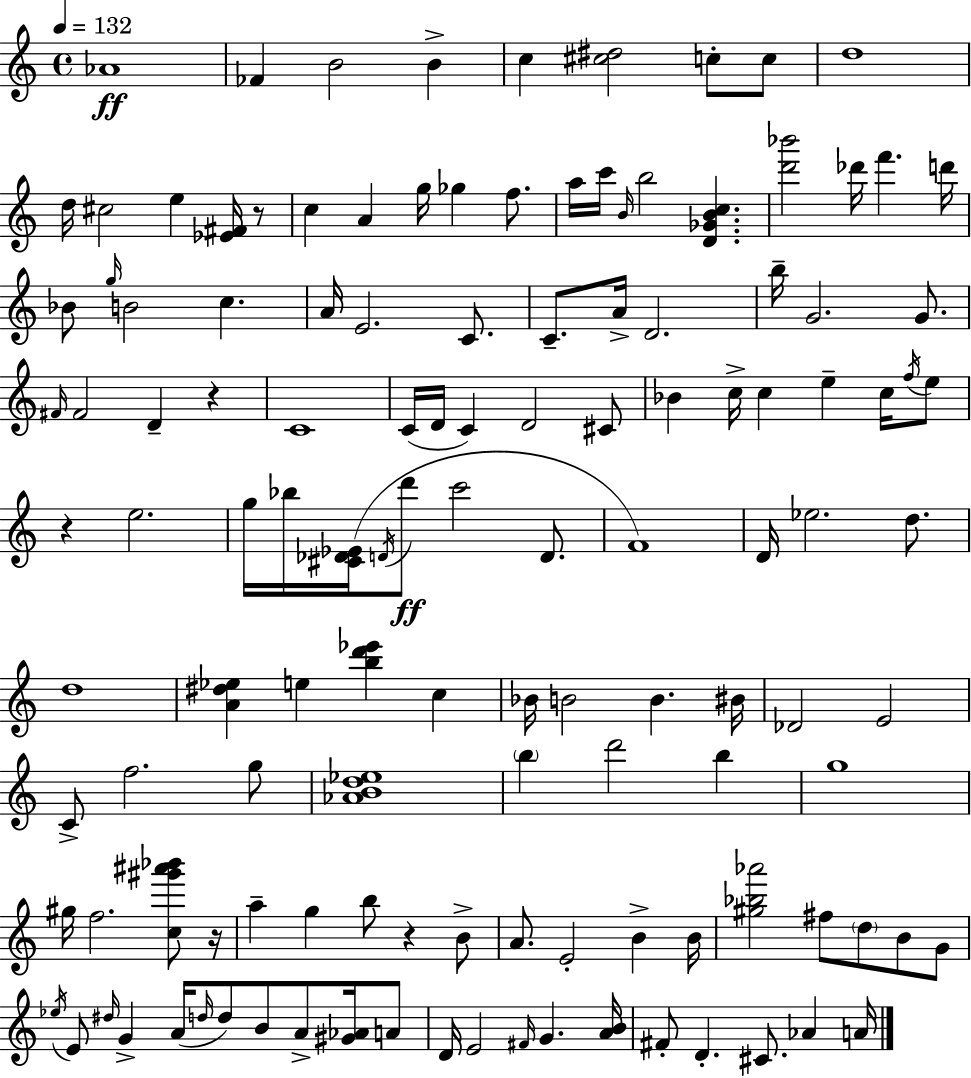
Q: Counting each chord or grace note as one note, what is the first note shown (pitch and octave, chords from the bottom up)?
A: Ab4